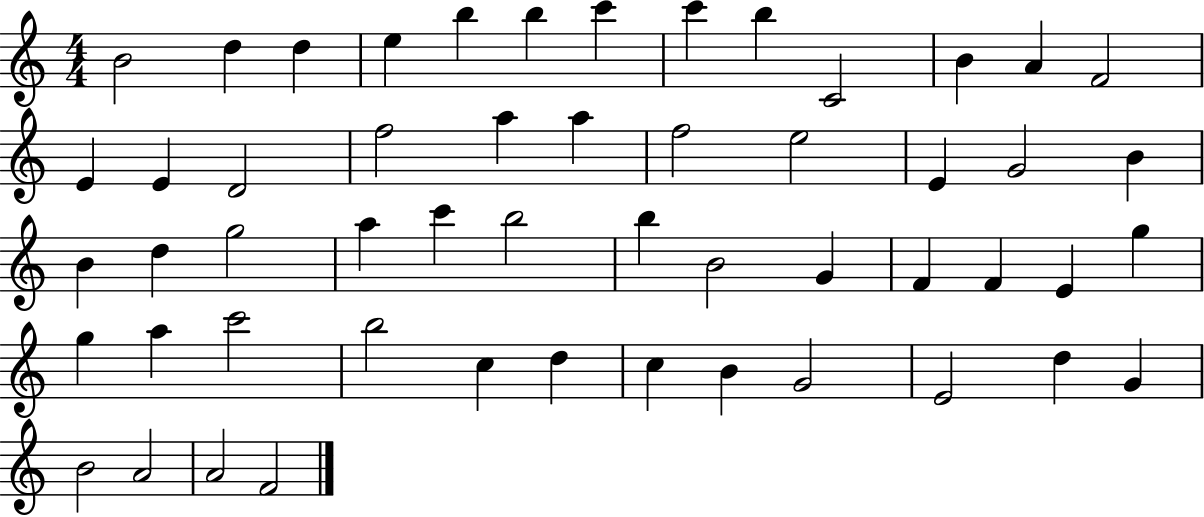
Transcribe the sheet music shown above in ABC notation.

X:1
T:
M:4/4
L:1/8
K:C
B4 d2 d2 | e2 b2 b2 c'2 | c'2 b2 C4 | B2 A2 F4 |
E2 E2 D4 | f4 a2 a2 | f4 e4 | E2 G4 B2 |
B2 d2 g4 | a2 c'2 b4 | b2 B4 G2 | F2 F2 E2 g2 |
g2 a2 c'4 | b4 c2 d2 | c2 B2 G4 | E4 d2 G2 |
B4 A4 | A4 F4 |]